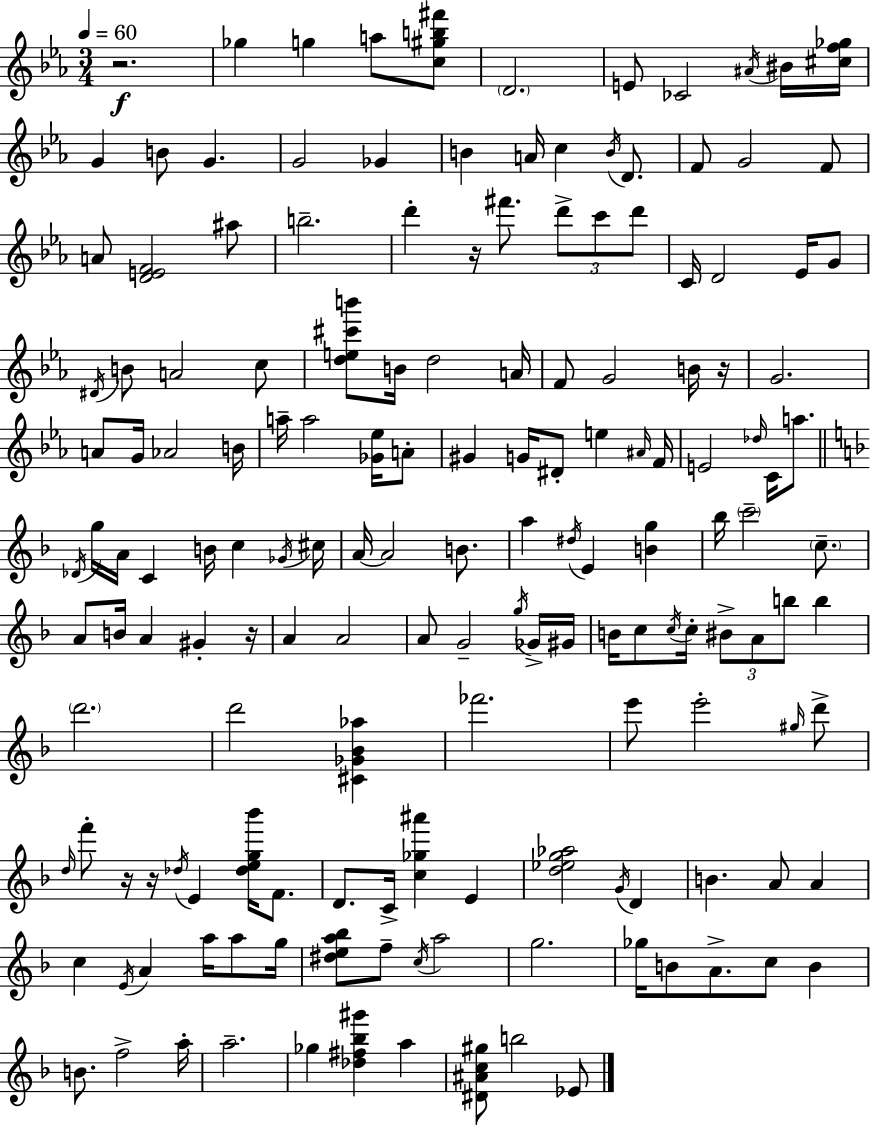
{
  \clef treble
  \numericTimeSignature
  \time 3/4
  \key c \minor
  \tempo 4 = 60
  r2.\f | ges''4 g''4 a''8 <c'' gis'' b'' fis'''>8 | \parenthesize d'2. | e'8 ces'2 \acciaccatura { ais'16 } bis'16 <cis'' f'' ges''>16 | \break g'4 b'8 g'4. | g'2 ges'4 | b'4 a'16 c''4 \acciaccatura { b'16 } d'8. | f'8 g'2 f'8 | \break a'8 <d' e' f'>2 ais''8 | b''2.-- | d'''4-. r16 fis'''8. \tuplet 3/2 { d'''8-> c'''8 d'''8 } | c'16 d'2 ees'16 g'8 | \break \acciaccatura { dis'16 } b'8 a'2 c''8 | <d'' e'' cis''' b'''>8 b'16 d''2 a'16 | f'8 g'2 b'16 r16 | g'2. | \break a'8 g'16 aes'2 b'16 | a''16-- a''2 <ges' ees''>16 a'8-. | gis'4 g'16 dis'8-. e''4 \grace { ais'16 } f'16 | e'2 \grace { des''16 } c'16 a''8. | \break \bar "||" \break \key f \major \acciaccatura { des'16 } g''16 a'16 c'4 b'16 c''4 \acciaccatura { ges'16 } cis''16 | a'16~ a'2 b'8. | a''4 \acciaccatura { dis''16 } e'4 <b' g''>4 | bes''16 \parenthesize c'''2-- \parenthesize c''8.-- | \break a'8 b'16 a'4 gis'4-. r16 | a'4 a'2 | a'8 g'2-- \acciaccatura { g''16 } ges'16-> gis'16 | b'16 c''8 \acciaccatura { c''16 } c''16-. \tuplet 3/2 { bis'8-> a'8 b''8 } b''4 | \break \parenthesize d'''2. | d'''2 <cis' ges' bes' aes''>4 | fes'''2. | e'''8 e'''2-. \grace { gis''16 } d'''8-> | \break \grace { d''16 } f'''8-. r16 r16 \acciaccatura { des''16 } e'4 <des'' e'' g'' bes'''>16 f'8. | d'8. c'16-> <c'' ges'' ais'''>4 e'4 | <d'' ees'' g'' aes''>2 \acciaccatura { g'16 } d'4 | b'4. a'8 a'4 | \break c''4 \acciaccatura { e'16 } a'4 a''16 a''8 g''16 | <dis'' e'' a'' bes''>8 f''8-- \acciaccatura { c''16 } a''2 | g''2. | ges''16 b'8 a'8.-> c''8 b'4 | \break b'8. f''2-> a''16-. | a''2.-- | ges''4 <des'' fis'' bes'' gis'''>4 a''4 | <dis' ais' c'' gis''>8 b''2 ees'8 | \break \bar "|."
}